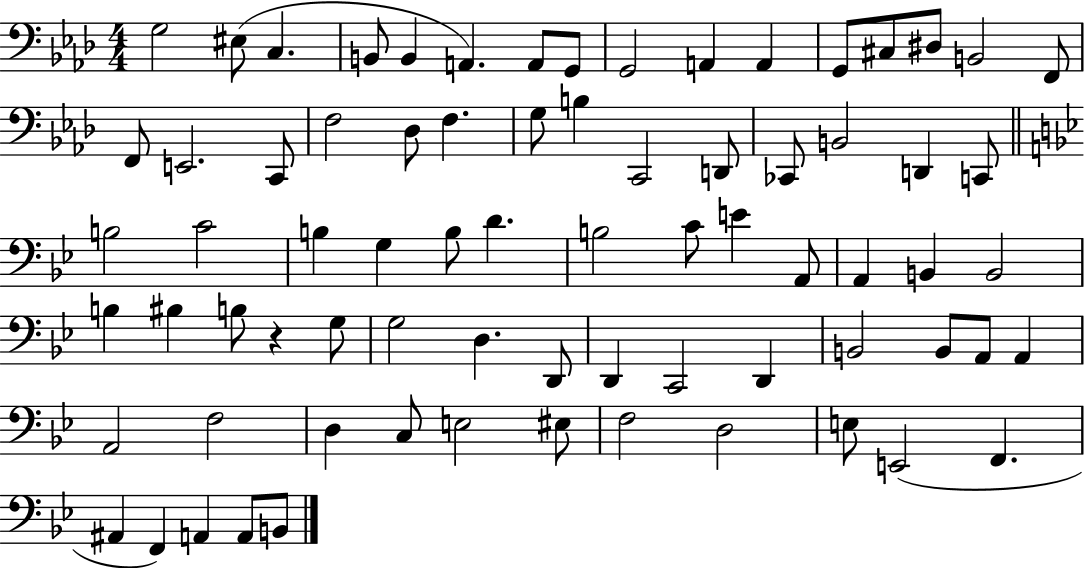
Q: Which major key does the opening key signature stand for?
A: Ab major